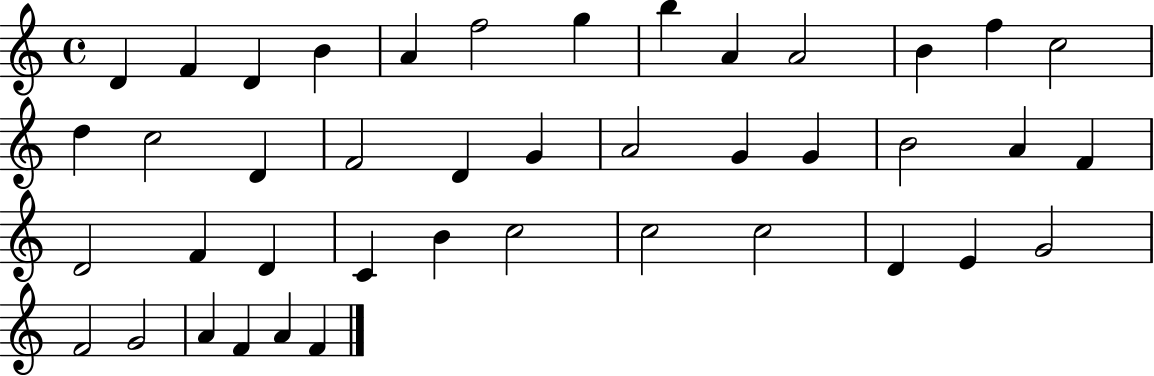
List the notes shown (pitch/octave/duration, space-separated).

D4/q F4/q D4/q B4/q A4/q F5/h G5/q B5/q A4/q A4/h B4/q F5/q C5/h D5/q C5/h D4/q F4/h D4/q G4/q A4/h G4/q G4/q B4/h A4/q F4/q D4/h F4/q D4/q C4/q B4/q C5/h C5/h C5/h D4/q E4/q G4/h F4/h G4/h A4/q F4/q A4/q F4/q